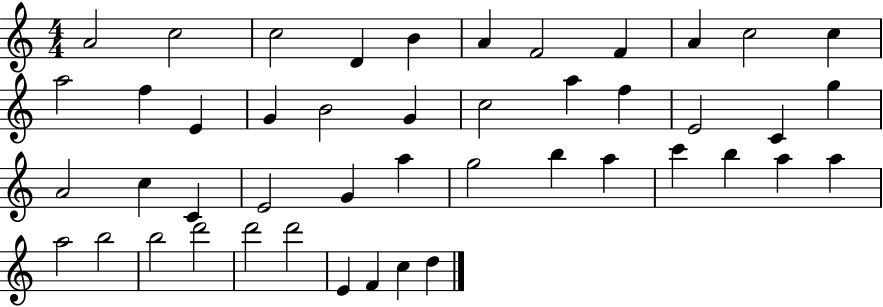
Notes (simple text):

A4/h C5/h C5/h D4/q B4/q A4/q F4/h F4/q A4/q C5/h C5/q A5/h F5/q E4/q G4/q B4/h G4/q C5/h A5/q F5/q E4/h C4/q G5/q A4/h C5/q C4/q E4/h G4/q A5/q G5/h B5/q A5/q C6/q B5/q A5/q A5/q A5/h B5/h B5/h D6/h D6/h D6/h E4/q F4/q C5/q D5/q